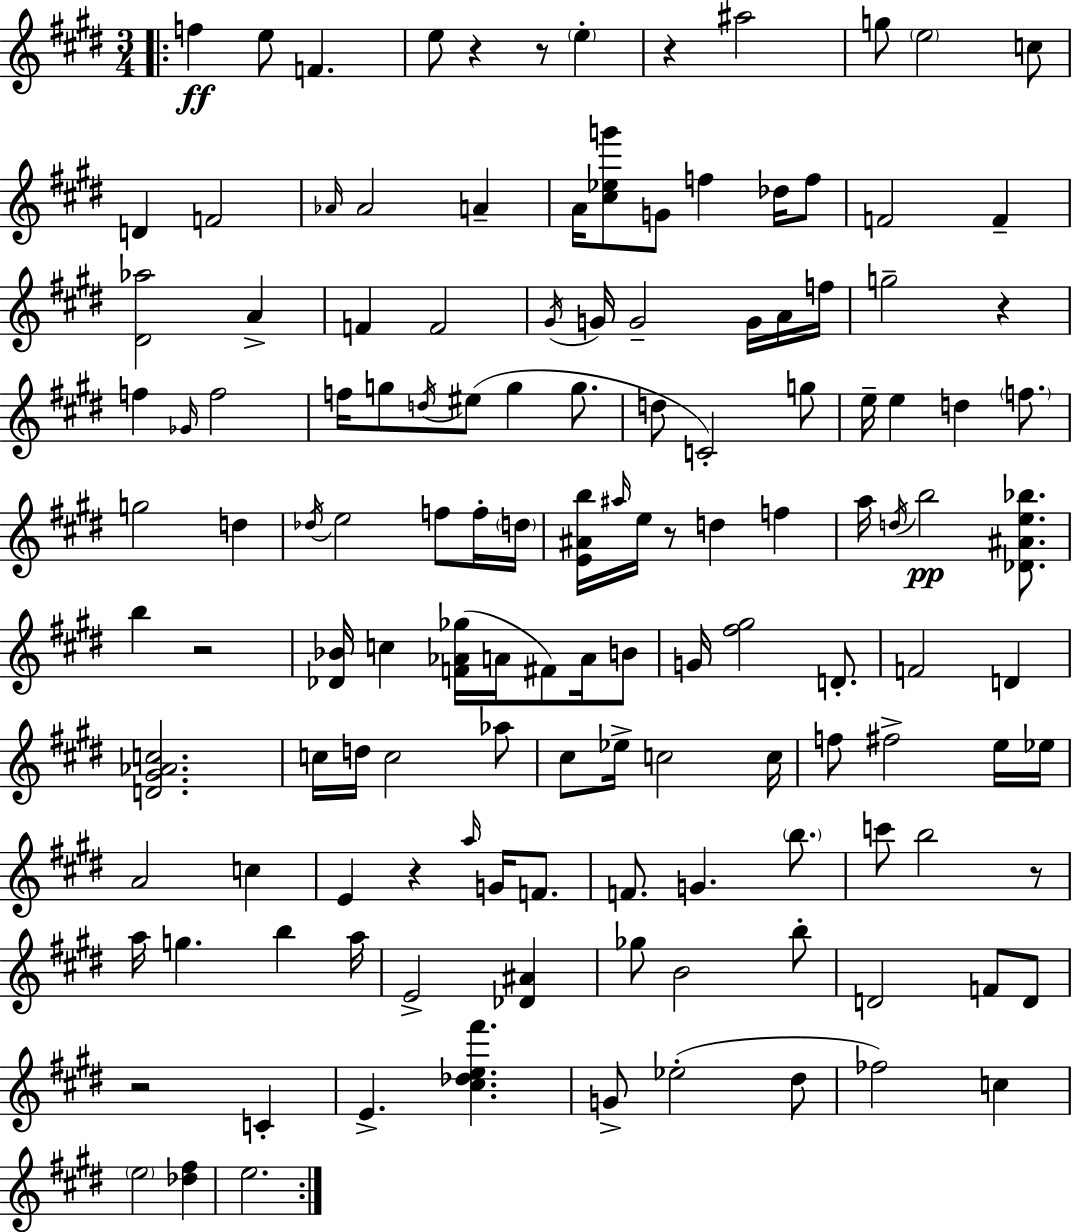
{
  \clef treble
  \numericTimeSignature
  \time 3/4
  \key e \major
  \repeat volta 2 { \bar ".|:" f''4\ff e''8 f'4. | e''8 r4 r8 \parenthesize e''4-. | r4 ais''2 | g''8 \parenthesize e''2 c''8 | \break d'4 f'2 | \grace { aes'16 } aes'2 a'4-- | a'16 <cis'' ees'' g'''>8 g'8 f''4 des''16 f''8 | f'2 f'4-- | \break <dis' aes''>2 a'4-> | f'4 f'2 | \acciaccatura { gis'16 } g'16 g'2-- g'16 a'16 f''16 | g''2-- r4 | \break f''4 \grace { ges'16 } f''2 | f''16 g''8 \acciaccatura { d''16 } eis''8( g''4 g''8. | d''8 c'2-.) g''8 | e''16-- e''4 d''4 \parenthesize f''8. | \break g''2 d''4 | \acciaccatura { des''16 } e''2 f''8 f''16-. \parenthesize d''16 | <e' ais' b''>16 \grace { ais''16 } e''16 r8 d''4 f''4 | a''16 \acciaccatura { d''16 }\pp b''2 <des' ais' e'' bes''>8. | \break b''4 r2 | <des' bes'>16 c''4 <f' aes' ges''>16( a'16 fis'8) a'16 b'8 | g'16 <fis'' gis''>2 d'8.-. | f'2 d'4 | \break <d' gis' aes' c''>2. | c''16 d''16 c''2 aes''8 | cis''8 ees''16-> c''2 c''16 | f''8 fis''2-> e''16 ees''16 | \break a'2 c''4 | e'4 r4 \grace { a''16 } g'16 f'8. | f'8. g'4. \parenthesize b''8. | c'''8 b''2 r8 | \break a''16 g''4. b''4 a''16 | e'2-> <des' ais'>4 | ges''8 b'2 b''8-. | d'2 f'8 d'8 | \break r2 c'4-. | e'4.-> <cis'' des'' e'' fis'''>4. | g'8-> ees''2-.( dis''8 | fes''2) c''4 | \break \parenthesize e''2 <des'' fis''>4 | e''2. | }
}